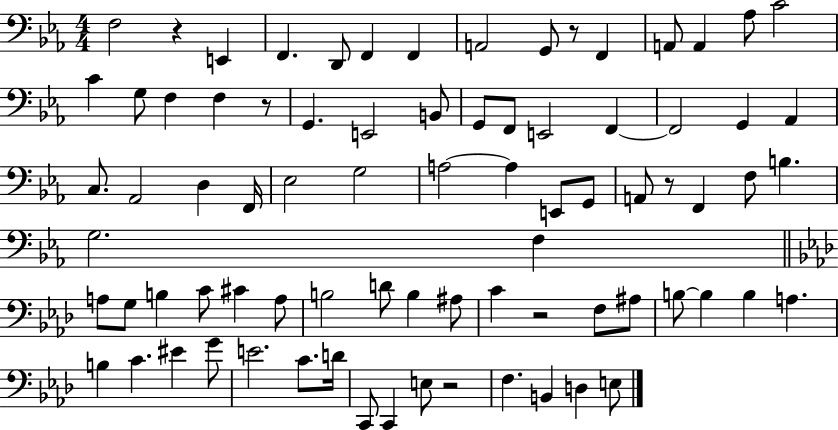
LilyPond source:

{
  \clef bass
  \numericTimeSignature
  \time 4/4
  \key ees \major
  f2 r4 e,4 | f,4. d,8 f,4 f,4 | a,2 g,8 r8 f,4 | a,8 a,4 aes8 c'2 | \break c'4 g8 f4 f4 r8 | g,4. e,2 b,8 | g,8 f,8 e,2 f,4~ | f,2 g,4 aes,4 | \break c8. aes,2 d4 f,16 | ees2 g2 | a2~ a4 e,8 g,8 | a,8 r8 f,4 f8 b4. | \break g2. f4 | \bar "||" \break \key f \minor a8 g8 b4 c'8 cis'4 a8 | b2 d'8 b4 ais8 | c'4 r2 f8 ais8 | b8~ b4 b4 a4. | \break b4 c'4. eis'4 g'8 | e'2. c'8. d'16 | c,8 c,4 e8 r2 | f4. b,4 d4 e8 | \break \bar "|."
}